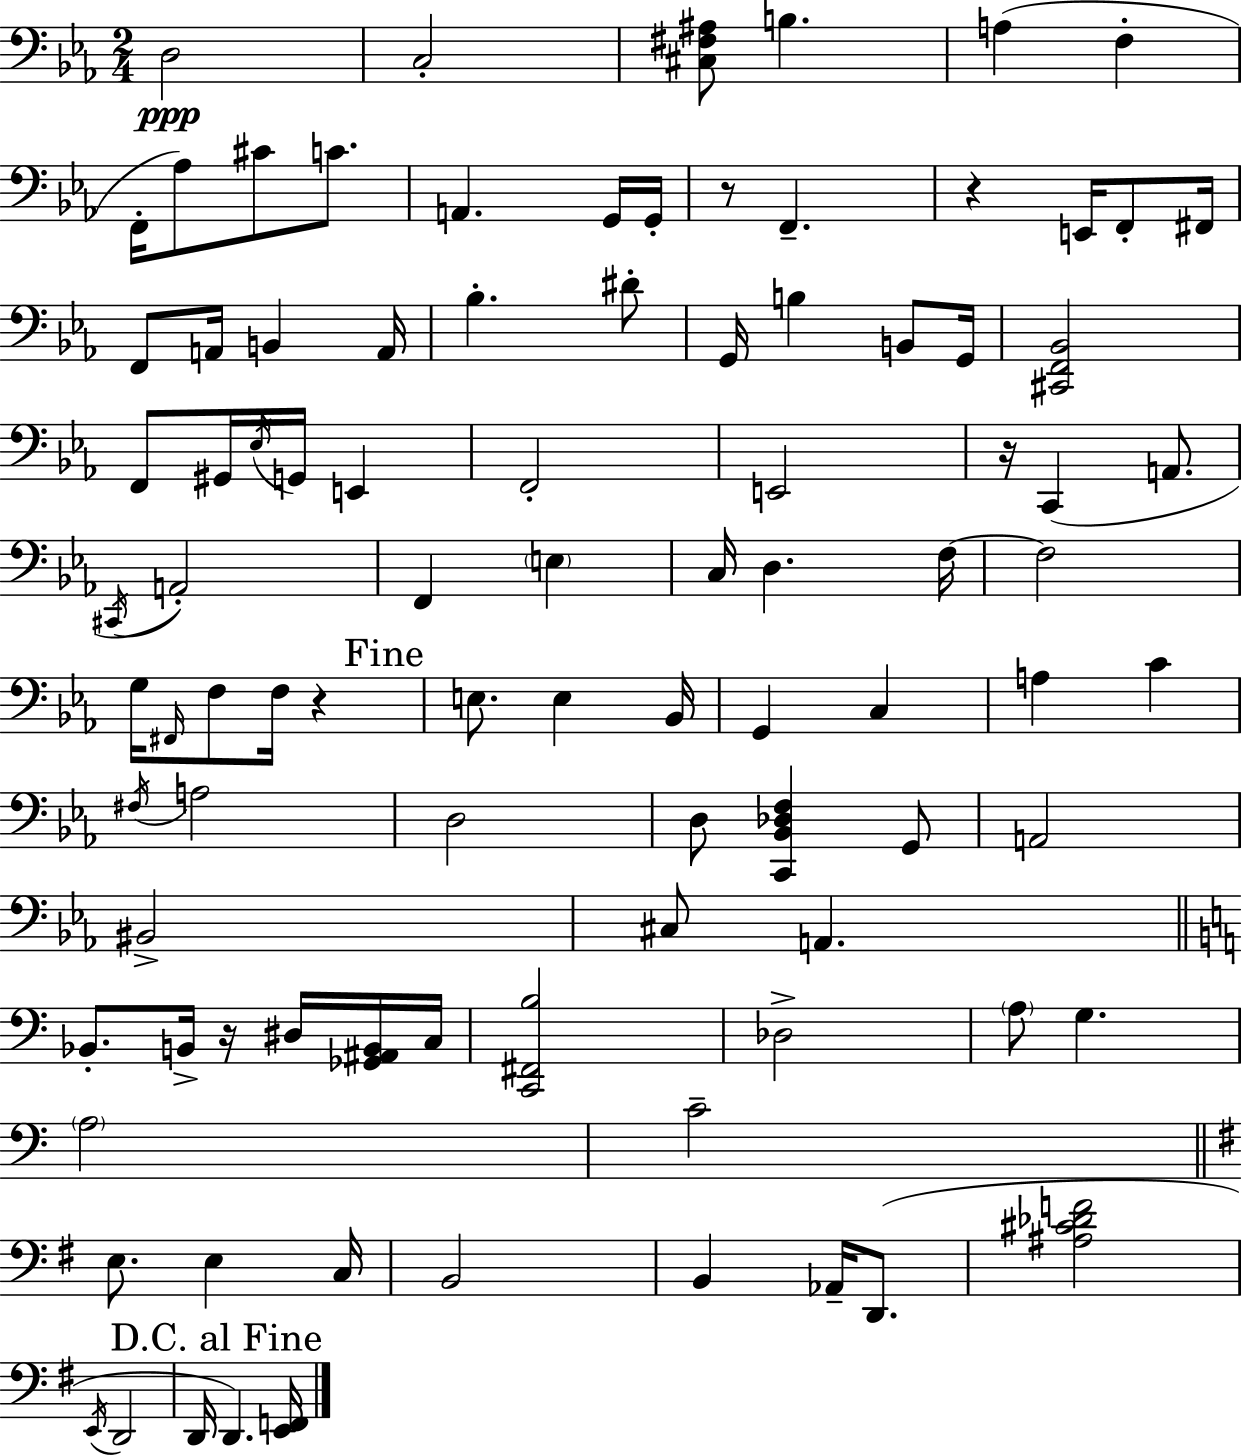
X:1
T:
M:2/4
L:1/8
K:Cm clef=bass
!ppp!D,4 | .C,4 | [^C,^F,^A,] =B,3 | (=A,2 .F,2 |
.F,,/2 A,) ^C =C3/2 | =A,,3 G,,/2 .G,,/2 | z !tenuto!F,,3 | z2 =E,,/2 .F,, ^F,,/2 |
F,, =A,,/2 =B,,2 =A,,/2 | .B,3 .^D | G,,/2 =B,2 =B,, G,,/2 | [^C,,F,,B,,]4 |
F,, ^G,,/2 {/E,/2} =G,,/2 =E,,2 | .F,,4 | =E,,4 | z/2 (C,,2 =A,,3/2 |
{/^C,,/2} .=A,,4) | F,,2 =E,2 | C,/2 D,3 F,/2- | F,4 |
G,/2 {^F,,/2} =F, =F,/2 z2 "^Fine"| =E,3/2 =E,2 B,,/2 | G,,2 C,2 | =A,2 C2 |
{/^F,/2} =A,4 | D,4 | D, [C,,B,,_D,F,]2 G,, | =A,,4 |
!accent!^B,,4 | ^C, =A,,3 ||
K:C clef=bass
._B,,3/2 !accent!=B,,/2 z/2 ^D,/2 [_G,,^A,,=B,,]/2 C,/2 | [C,,^F,,B,]4 | !accent!_D,4 | A, G,3 |
A,4 | !tenuto!C4 ||
K:G clef=bass
E,3/2 E,2 C,/2 | B,,4 | B,,2 !tenuto!_A,,/2 (D,,3/2 | [^A,^C_D=F]4 |
{/E,,/2} D,,4 | D,,/2 D,,3) [E,,=F,,]/2 "^D.C. al Fine"|]